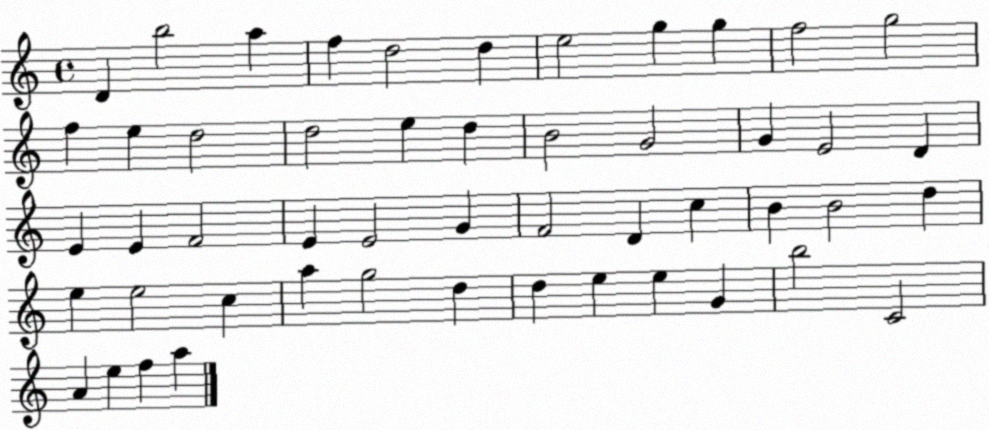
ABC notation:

X:1
T:
M:C
L:1/8
K:C
D2 b4 a2 | f2 d4 d2 | e4 g2 g2 | f4 g4 |
f2 e2 d4 | d4 e2 d2 | B4 G4 | G2 E4 D2 |
E2 E2 F4 | E2 E4 G2 | F4 D2 c2 | B2 B4 d2 |
e2 e4 c2 | a2 g4 d2 | d2 e2 e2 G2 | b4 C4 |
A2 e2 f2 a2 |]